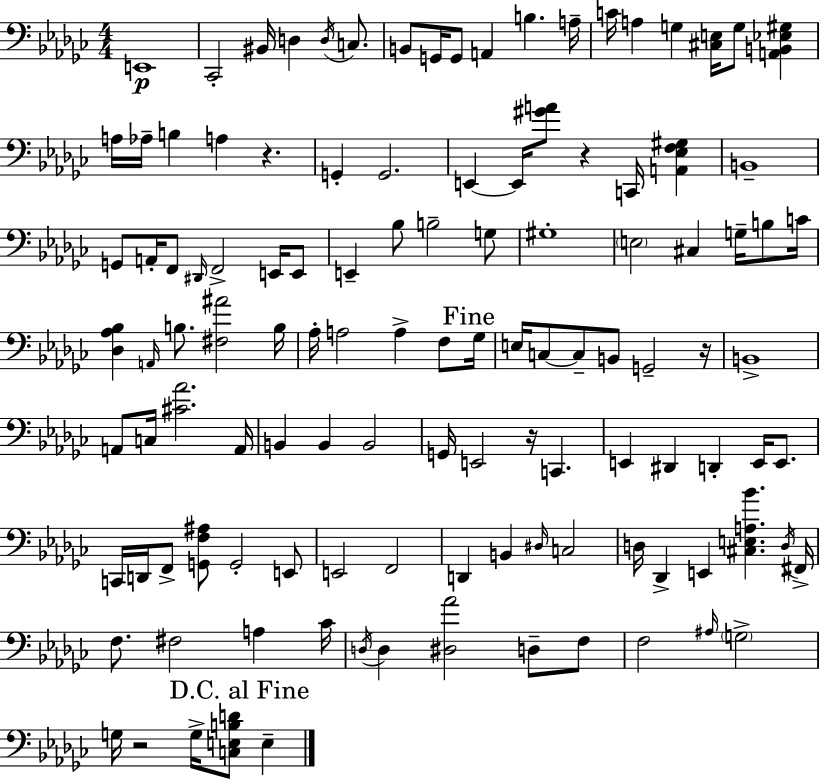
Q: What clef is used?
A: bass